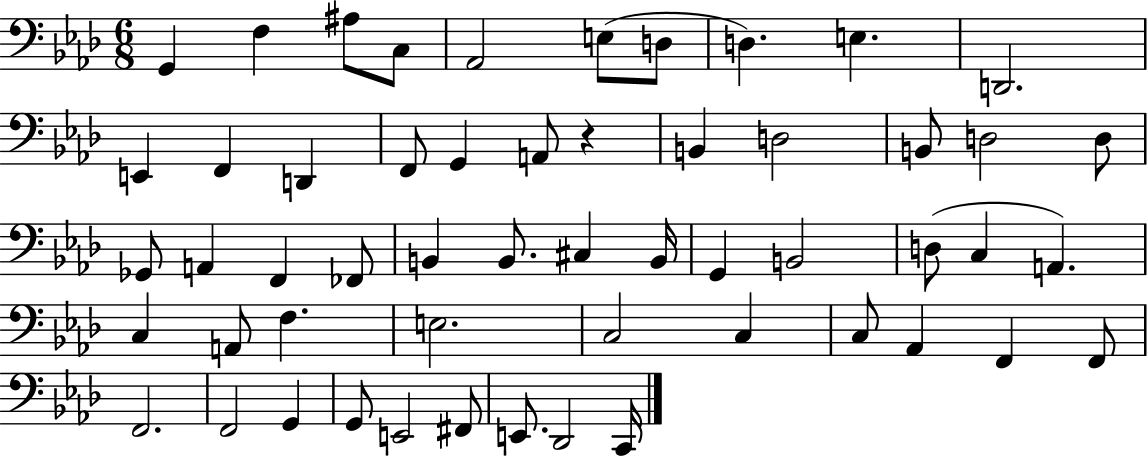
G2/q F3/q A#3/e C3/e Ab2/h E3/e D3/e D3/q. E3/q. D2/h. E2/q F2/q D2/q F2/e G2/q A2/e R/q B2/q D3/h B2/e D3/h D3/e Gb2/e A2/q F2/q Fb2/e B2/q B2/e. C#3/q B2/s G2/q B2/h D3/e C3/q A2/q. C3/q A2/e F3/q. E3/h. C3/h C3/q C3/e Ab2/q F2/q F2/e F2/h. F2/h G2/q G2/e E2/h F#2/e E2/e. Db2/h C2/s